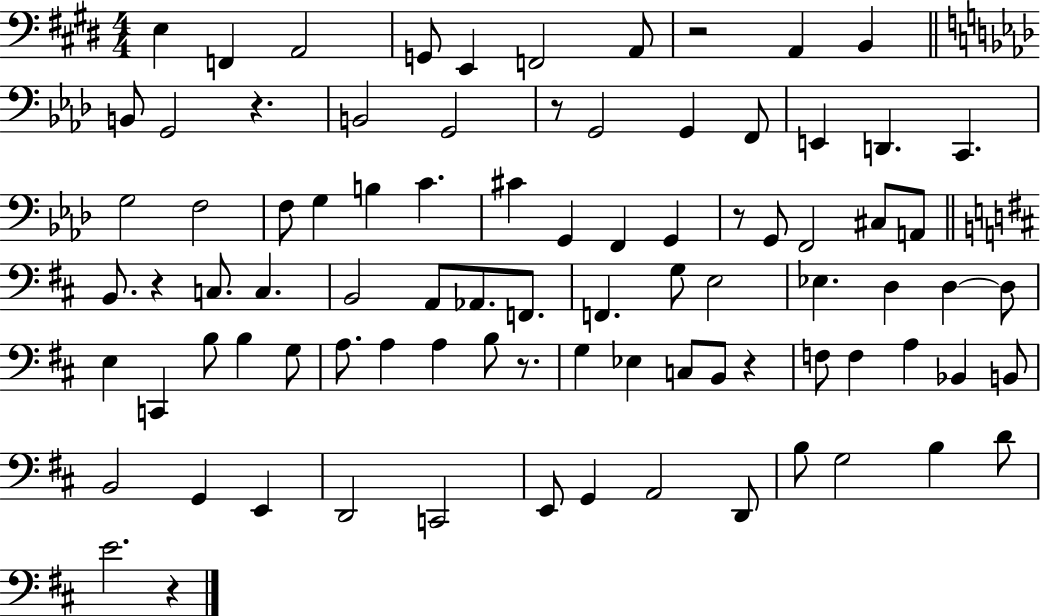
{
  \clef bass
  \numericTimeSignature
  \time 4/4
  \key e \major
  e4 f,4 a,2 | g,8 e,4 f,2 a,8 | r2 a,4 b,4 | \bar "||" \break \key f \minor b,8 g,2 r4. | b,2 g,2 | r8 g,2 g,4 f,8 | e,4 d,4. c,4. | \break g2 f2 | f8 g4 b4 c'4. | cis'4 g,4 f,4 g,4 | r8 g,8 f,2 cis8 a,8 | \break \bar "||" \break \key d \major b,8. r4 c8. c4. | b,2 a,8 aes,8. f,8. | f,4. g8 e2 | ees4. d4 d4~ d8 | \break e4 c,4 b8 b4 g8 | a8. a4 a4 b8 r8. | g4 ees4 c8 b,8 r4 | f8 f4 a4 bes,4 b,8 | \break b,2 g,4 e,4 | d,2 c,2 | e,8 g,4 a,2 d,8 | b8 g2 b4 d'8 | \break e'2. r4 | \bar "|."
}